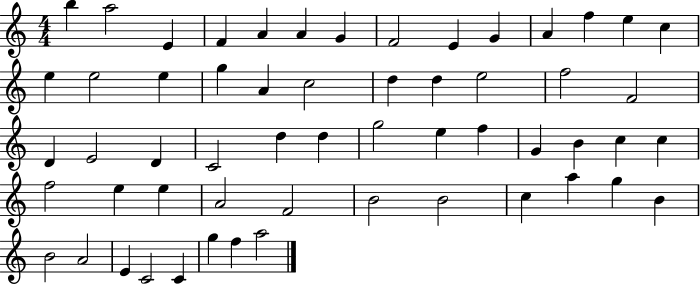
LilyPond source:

{
  \clef treble
  \numericTimeSignature
  \time 4/4
  \key c \major
  b''4 a''2 e'4 | f'4 a'4 a'4 g'4 | f'2 e'4 g'4 | a'4 f''4 e''4 c''4 | \break e''4 e''2 e''4 | g''4 a'4 c''2 | d''4 d''4 e''2 | f''2 f'2 | \break d'4 e'2 d'4 | c'2 d''4 d''4 | g''2 e''4 f''4 | g'4 b'4 c''4 c''4 | \break f''2 e''4 e''4 | a'2 f'2 | b'2 b'2 | c''4 a''4 g''4 b'4 | \break b'2 a'2 | e'4 c'2 c'4 | g''4 f''4 a''2 | \bar "|."
}